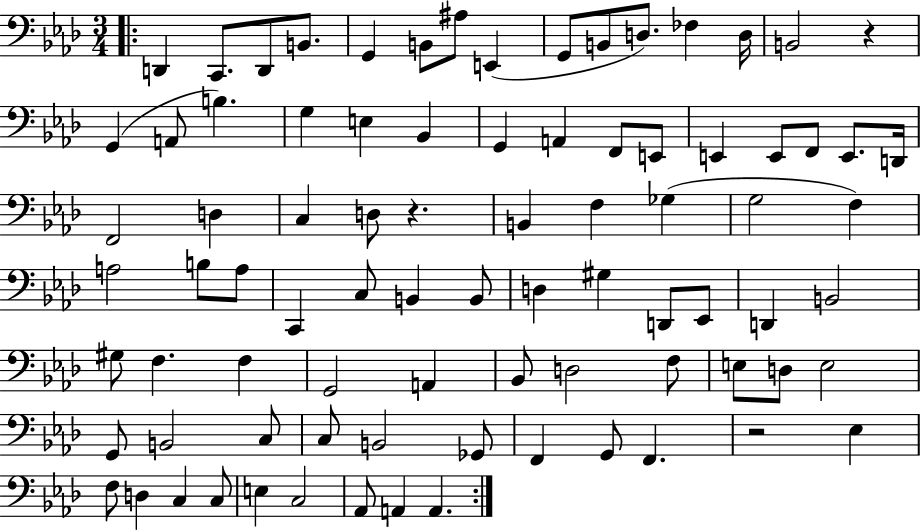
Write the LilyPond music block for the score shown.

{
  \clef bass
  \numericTimeSignature
  \time 3/4
  \key aes \major
  \repeat volta 2 { \bar ".|:" d,4 c,8. d,8 b,8. | g,4 b,8 ais8 e,4( | g,8 b,8 d8.) fes4 d16 | b,2 r4 | \break g,4( a,8 b4.) | g4 e4 bes,4 | g,4 a,4 f,8 e,8 | e,4 e,8 f,8 e,8. d,16 | \break f,2 d4 | c4 d8 r4. | b,4 f4 ges4( | g2 f4) | \break a2 b8 a8 | c,4 c8 b,4 b,8 | d4 gis4 d,8 ees,8 | d,4 b,2 | \break gis8 f4. f4 | g,2 a,4 | bes,8 d2 f8 | e8 d8 e2 | \break g,8 b,2 c8 | c8 b,2 ges,8 | f,4 g,8 f,4. | r2 ees4 | \break f8 d4 c4 c8 | e4 c2 | aes,8 a,4 a,4. | }
}